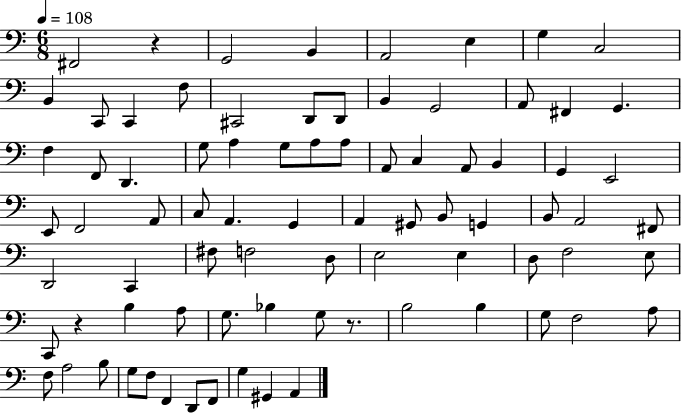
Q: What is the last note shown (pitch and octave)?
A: A2